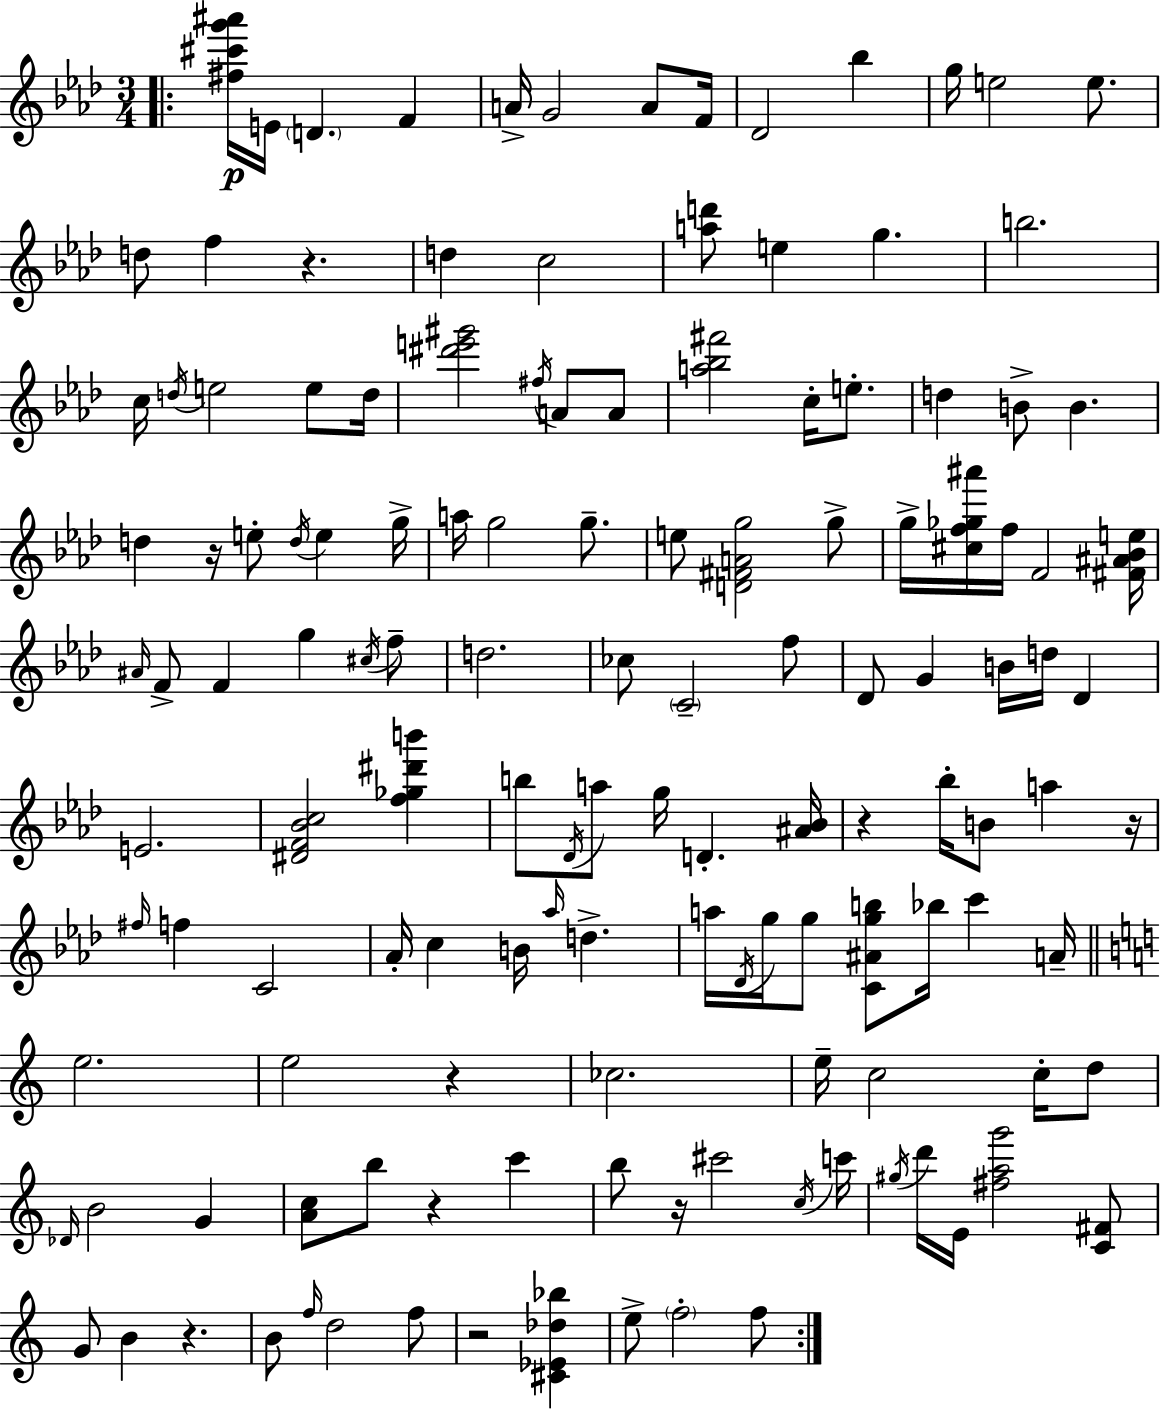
[F#5,C#6,G6,A#6]/s E4/s D4/q. F4/q A4/s G4/h A4/e F4/s Db4/h Bb5/q G5/s E5/h E5/e. D5/e F5/q R/q. D5/q C5/h [A5,D6]/e E5/q G5/q. B5/h. C5/s {D5/s} E5/h E5/e D5/s [D#6,E6,G#6]/h {F#5/s} A4/e A4/e [A5,Bb5,F#6]/h C5/s E5/e. D5/q B4/e B4/q. D5/q R/s E5/e {D5/s} E5/q G5/s A5/s G5/h G5/e. E5/e [D4,F#4,A4,G5]/h G5/e G5/s [C#5,F5,Gb5,A#6]/s F5/s F4/h [F#4,A#4,Bb4,E5]/s {A#4/s} F4/e F4/q G5/q {C#5/s} F5/e D5/h. Cb5/e C4/h F5/e Db4/e G4/q B4/s D5/s Db4/q E4/h. [D#4,F4,Bb4,C5]/h [F5,Gb5,D#6,B6]/q B5/e {Db4/s} A5/e G5/s D4/q. [A#4,Bb4]/s R/q Bb5/s B4/e A5/q R/s {F#5/s} F5/q C4/h Ab4/s C5/q B4/s {Ab5/s} D5/q. A5/s {Db4/s} G5/s G5/e [C4,A#4,G5,B5]/e Bb5/s C6/q A4/s E5/h. E5/h R/q Cb5/h. E5/s C5/h C5/s D5/e {Db4/s} B4/h G4/q [A4,C5]/e B5/e R/q C6/q B5/e R/s C#6/h {C5/s} C6/s {G#5/s} D6/s E4/s [F#5,A5,G6]/h [C4,F#4]/e G4/e B4/q R/q. B4/e {F5/s} D5/h F5/e R/h [C#4,Eb4,Db5,Bb5]/q E5/e F5/h F5/e